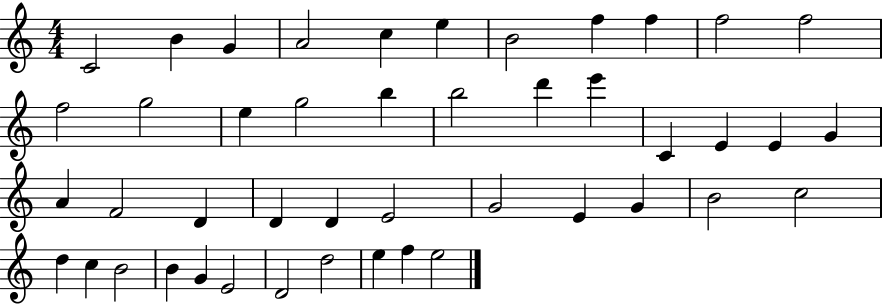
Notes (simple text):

C4/h B4/q G4/q A4/h C5/q E5/q B4/h F5/q F5/q F5/h F5/h F5/h G5/h E5/q G5/h B5/q B5/h D6/q E6/q C4/q E4/q E4/q G4/q A4/q F4/h D4/q D4/q D4/q E4/h G4/h E4/q G4/q B4/h C5/h D5/q C5/q B4/h B4/q G4/q E4/h D4/h D5/h E5/q F5/q E5/h